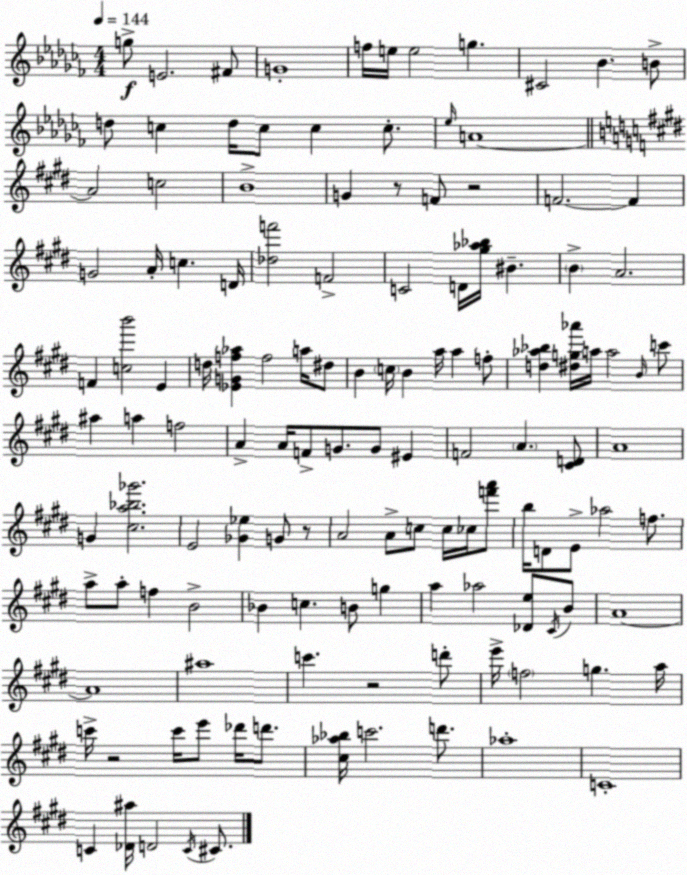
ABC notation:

X:1
T:
M:4/4
L:1/8
Q:1/4=144
K:Abm
!f!!accent!=g =E6 ^F | .=G8 | =f/2 =e/2 =e4 =g3 | ^C4 B3 !accent!=B |
=d =c2 =d/2 =c =c2 .=c3/2 | {e/2} =A8- ||
K:E
A4 =c4 | !accent!B8 | =G2 z =F z4 | =F6- =F2 |
=G4 .A/2 =c3 =D/2 | [_d=f']4 !accent!=F4 | =C4 =D/2 [g_a_b]/2 !tenuto!^B3 | !accent!B2 A6 |
=F2 [=cb']4 E2 | =d/2 [_E=G=f_a]2 =f4 =a/2 ^d | B2 =c/2 B2 a/2 a2 .=f | [=d_a_b]2 [^d=g_a']/2 =a/2 =a4 {=B/2} =c' |
^a2 =a2 =f4 | !accent!A2 A/2 !accent!=F =G3/2 =G ^E2 | =F4 A3 [C=D] | A8 |
=G2 [ca_b_g']6 | E4 [_G_e]2 =G z | A4 !accent!A =c =c/2 _c/2 [=f'a'] | b/2 =D !accent!E _a4 =f3/2 |
!accent!a .a =f2 !accent!B4 | _B2 =c3 =B =g2 | a2 _a4 [_De] {/C/2} B | A8- |
A8 | ^a8 | =c'3 z4 .=d' | !accent!e'/2 =f4 =g3 a/2 |
!accent!=c'/2 z4 =c'/2 e' _d'/2 =d'3/2 | [c_a_b]/2 =c'6 =d'3/2 | ._a8 | .=C8 |
=C2 [_D^a]/2 =D4 {/=C/2} ^C3/2 |]